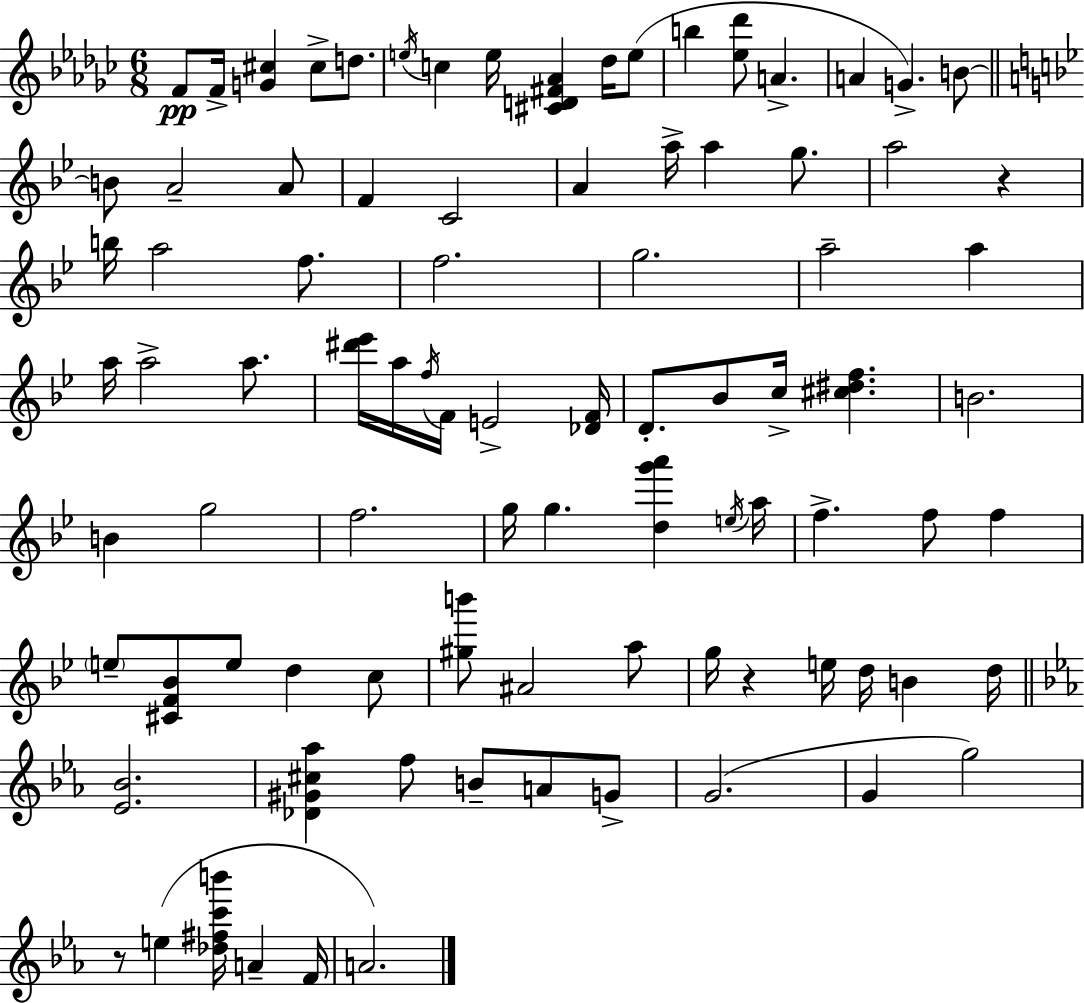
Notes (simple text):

F4/e F4/s [G4,C#5]/q C#5/e D5/e. {E5/s} C5/q E5/s [C#4,D4,F#4,Ab4]/q Db5/s E5/e B5/q [Eb5,Db6]/e A4/q. A4/q G4/q. B4/e B4/e A4/h A4/e F4/q C4/h A4/q A5/s A5/q G5/e. A5/h R/q B5/s A5/h F5/e. F5/h. G5/h. A5/h A5/q A5/s A5/h A5/e. [D#6,Eb6]/s A5/s {F5/s} F4/s E4/h [Db4,F4]/s D4/e. Bb4/e C5/s [C#5,D#5,F5]/q. B4/h. B4/q G5/h F5/h. G5/s G5/q. [D5,G6,A6]/q {E5/s} A5/s F5/q. F5/e F5/q E5/e [C#4,F4,Bb4]/e E5/e D5/q C5/e [G#5,B6]/e A#4/h A5/e G5/s R/q E5/s D5/s B4/q D5/s [Eb4,Bb4]/h. [Db4,G#4,C#5,Ab5]/q F5/e B4/e A4/e G4/e G4/h. G4/q G5/h R/e E5/q [Db5,F#5,C6,B6]/s A4/q F4/s A4/h.